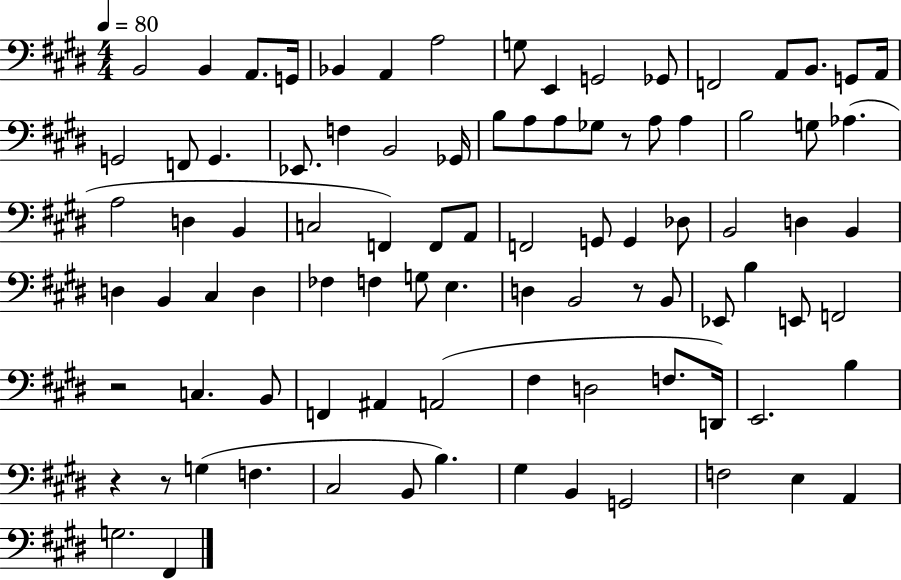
B2/h B2/q A2/e. G2/s Bb2/q A2/q A3/h G3/e E2/q G2/h Gb2/e F2/h A2/e B2/e. G2/e A2/s G2/h F2/e G2/q. Eb2/e. F3/q B2/h Gb2/s B3/e A3/e A3/e Gb3/e R/e A3/e A3/q B3/h G3/e Ab3/q. A3/h D3/q B2/q C3/h F2/q F2/e A2/e F2/h G2/e G2/q Db3/e B2/h D3/q B2/q D3/q B2/q C#3/q D3/q Fb3/q F3/q G3/e E3/q. D3/q B2/h R/e B2/e Eb2/e B3/q E2/e F2/h R/h C3/q. B2/e F2/q A#2/q A2/h F#3/q D3/h F3/e. D2/s E2/h. B3/q R/q R/e G3/q F3/q. C#3/h B2/e B3/q. G#3/q B2/q G2/h F3/h E3/q A2/q G3/h. F#2/q